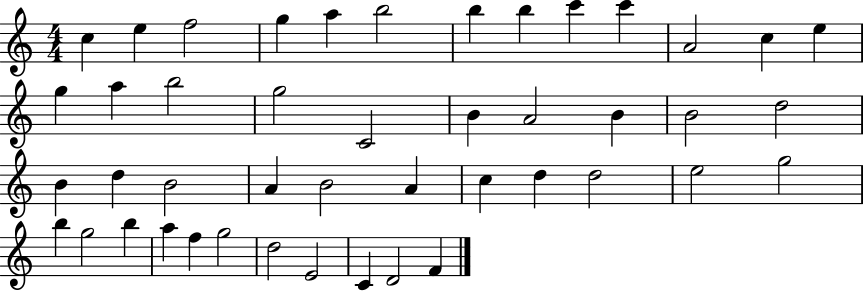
X:1
T:
M:4/4
L:1/8
K:C
c2 e2 f4 | g2 a2 b4 | b2 b2 c'2 c'2 | A4 c2 e2 |
g2 a2 b4 | g4 C4 | B2 A4 B2 | B4 d4 |
B2 d2 B4 | A2 B4 A2 | c2 d2 d4 | e4 g4 |
b2 g4 b2 | a2 f2 g4 | d4 E4 | C2 D4 F2 |]